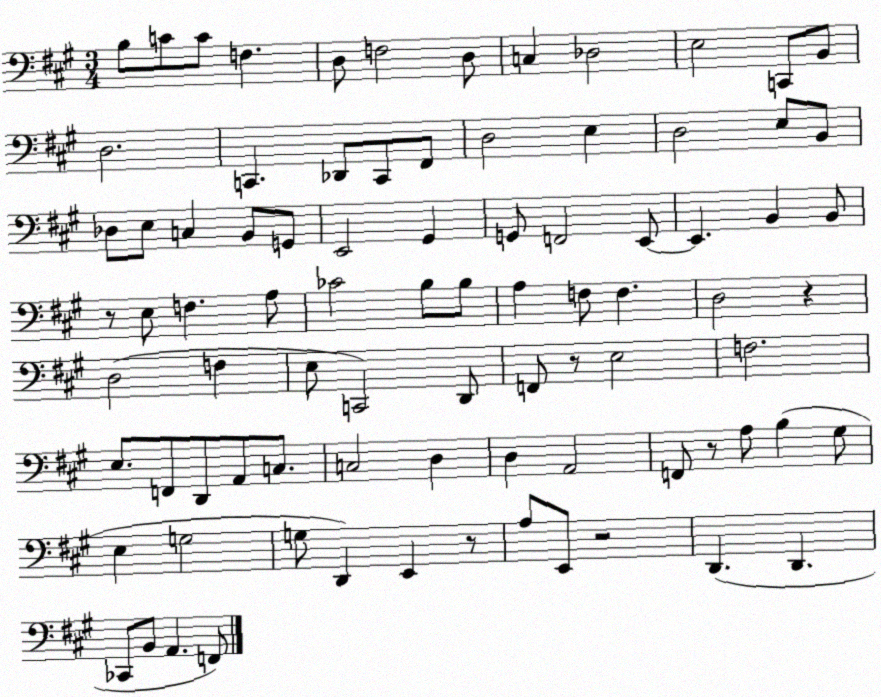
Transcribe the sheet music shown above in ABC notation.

X:1
T:
M:3/4
L:1/8
K:A clef=bass
B, =C =C =F,3 | D, =F,4 D, | =C,2 _D,4 | E,4 =C,, B,, |
D,6 | =C,,3 _D,, =C,, F,, | D,4 E,2 | D,4 E, B,, |
_D, E, =C,2 B,, =G,, | E,,4 G,,2 | =G,, =F,,4 E,,- | E,,3 B,,2 B,, |
z E, =F,3 A, | _C4 B, B, | A,2 =F, =F,3 | D,4 z2 |
(D,4 =F,2 | E, =C,,4) D,, | =F,, z E,4 | =F,6 |
E,3/2 =F,, D,, A,, =C,3/2 | =C,4 D,2 | D,2 A,,4 | =F,, z A, (B,2 G, |
E,2 =G,4 | =G, D,,2) E,,2 z | A, E,, z4 | (D,,3 D,,3 |
_C,, B,, A,,3 =F,,) |]